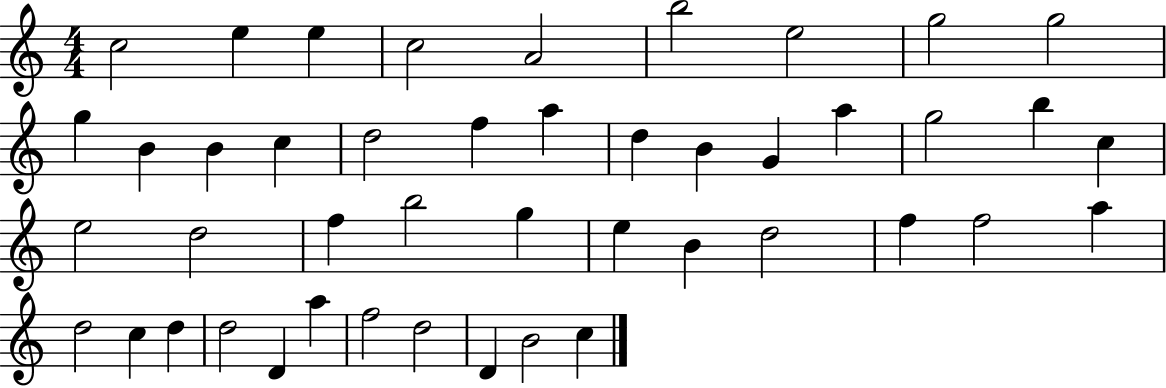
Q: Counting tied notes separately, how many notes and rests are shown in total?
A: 45